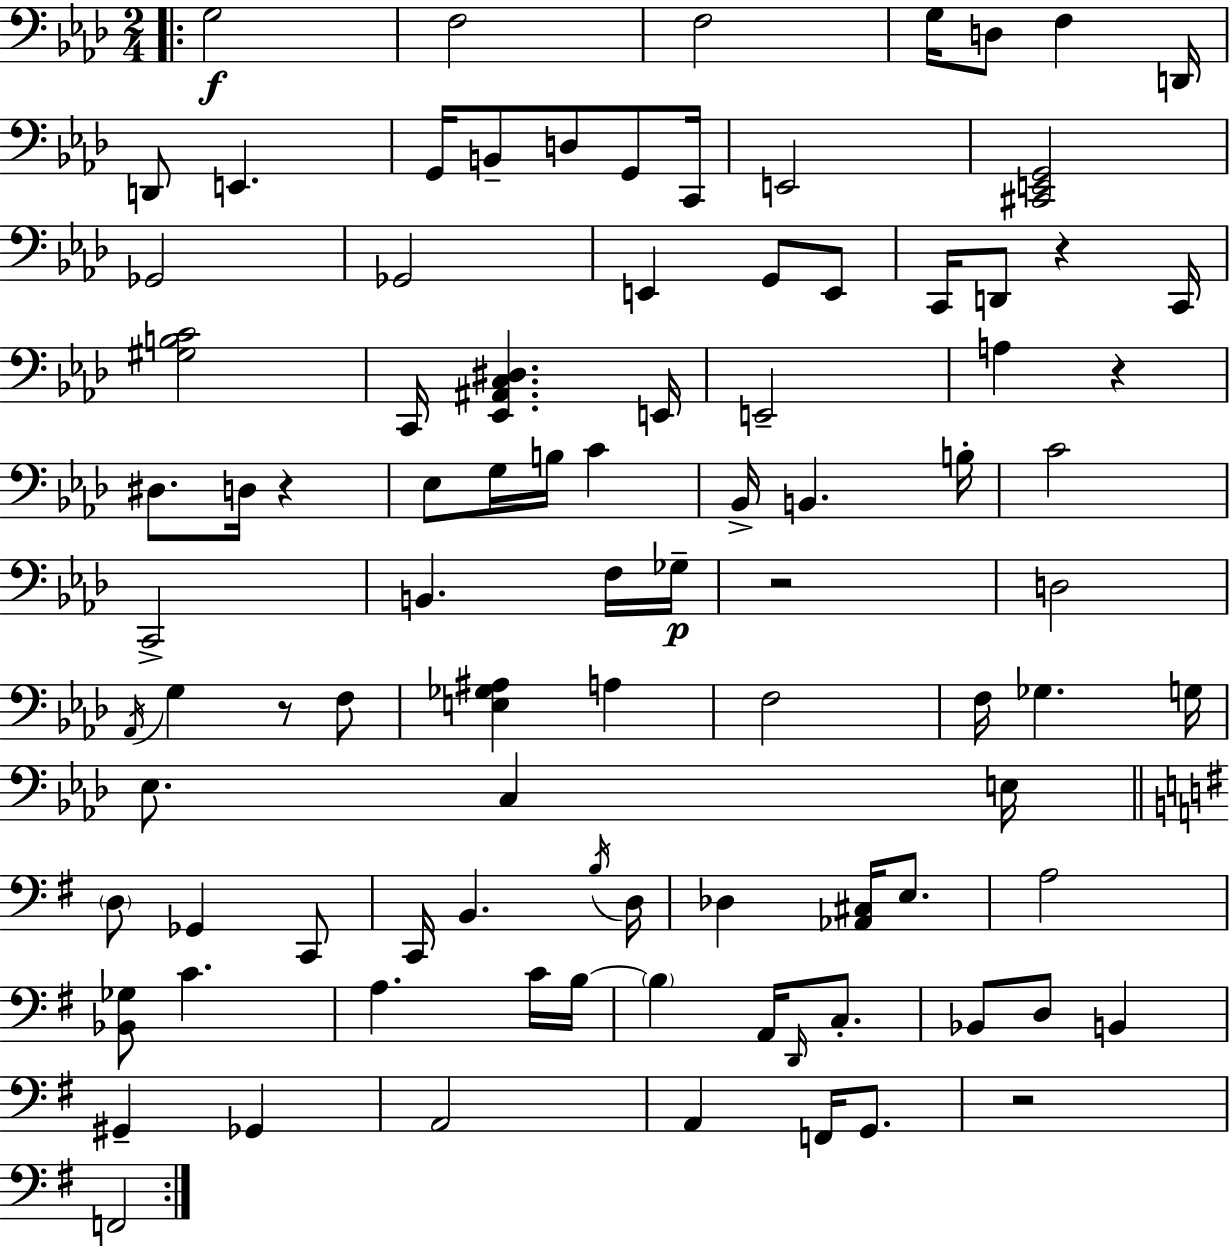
{
  \clef bass
  \numericTimeSignature
  \time 2/4
  \key f \minor
  \repeat volta 2 { \bar ".|:" g2\f | f2 | f2 | g16 d8 f4 d,16 | \break d,8 e,4. | g,16 b,8-- d8 g,8 c,16 | e,2 | <cis, e, g,>2 | \break ges,2 | ges,2 | e,4 g,8 e,8 | c,16 d,8 r4 c,16 | \break <gis b c'>2 | c,16 <ees, ais, c dis>4. e,16 | e,2-- | a4 r4 | \break dis8. d16 r4 | ees8 g16 b16 c'4 | bes,16-> b,4. b16-. | c'2 | \break c,2-> | b,4. f16 ges16--\p | r2 | d2 | \break \acciaccatura { aes,16 } g4 r8 f8 | <e ges ais>4 a4 | f2 | f16 ges4. g16 | \break ees8. c4 e16 | \bar "||" \break \key g \major \parenthesize d8 ges,4 c,8 | c,16 b,4. \acciaccatura { b16 } d16 | des4 <aes, cis>16 e8. | a2 | \break <bes, ges>8 c'4. | a4. c'16 b16~ | \parenthesize b4 a,16 \grace { d,16 } c8.-. | bes,8 d8 b,4 | \break gis,4-- ges,4 | a,2 | a,4 f,16 g,8. | r2 | \break f,2 | }
}